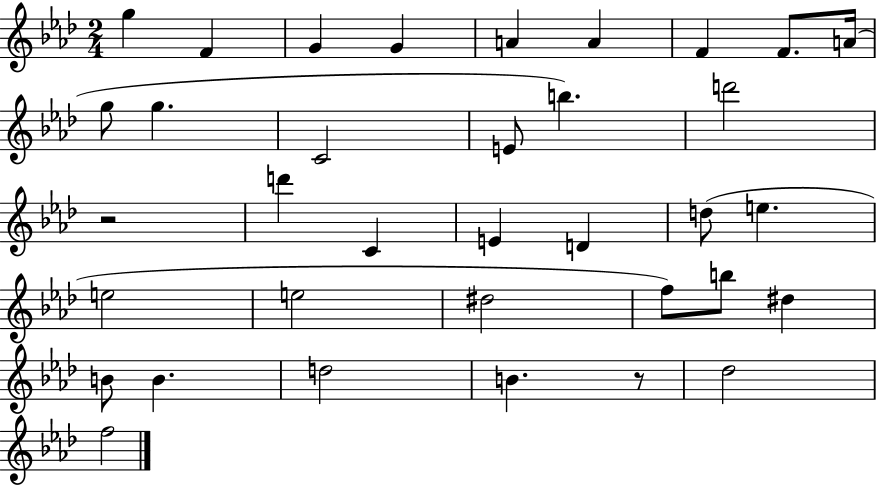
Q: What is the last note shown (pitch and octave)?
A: F5